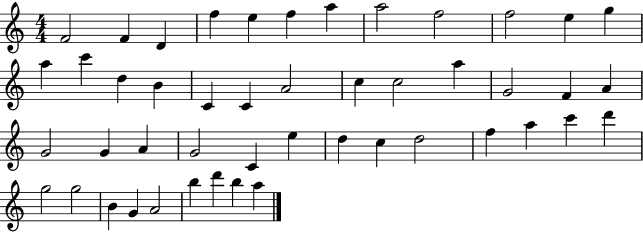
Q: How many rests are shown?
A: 0